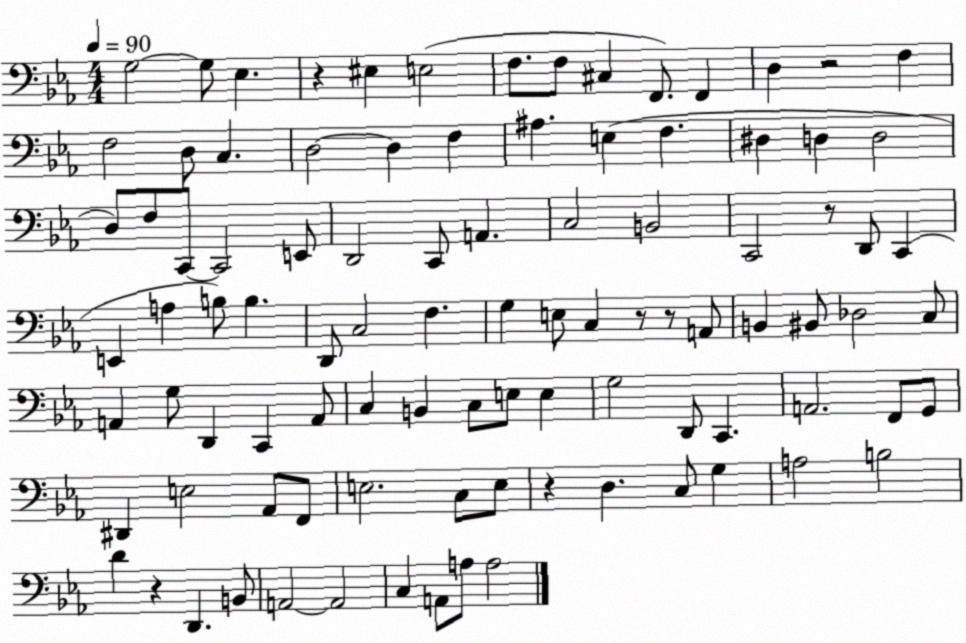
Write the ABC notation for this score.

X:1
T:
M:4/4
L:1/8
Q:1/4=90
K:Eb clef=bass
G,4- G, E,3 | z2 ^E,2 (=E,4 | F,3/2 F, ^C,2 F,,3/2) F,,2 | D,2 z4 F,2 |
F,4 D, C,3 | D,4- D,2 F,2 | ^A,3 (=E,2 F,3 | ^D,2 =D,2 =D,4 |
D,) F, C,,- C,,4 =E,, | D,,4 C,, =A,,3 | C,4 =B,,4 | C,,4 z D,, (C,,2 |
=E,,2 =A,2 =B,) =B,3 | D,, C,4 F,3 | G,2 =E, C,2 z z =A,, | =B,,2 ^B,, _D,4 C, |
=A,,2 G, D,,2 C,,2 =A,, | C,2 =B,,2 C, =E, =E,2 | G,4 D,, C,,3 | =A,,6 F,, G,, |
^D,,2 =E,4 A,, F,, | =E,6 C, =E, | z2 D,3 C, G,2 | =A,4 =B,4 |
D2 z2 D,,3 =B,, | =A,,4- =A,,4 | C,2 =A,, =A, =A,4 |]